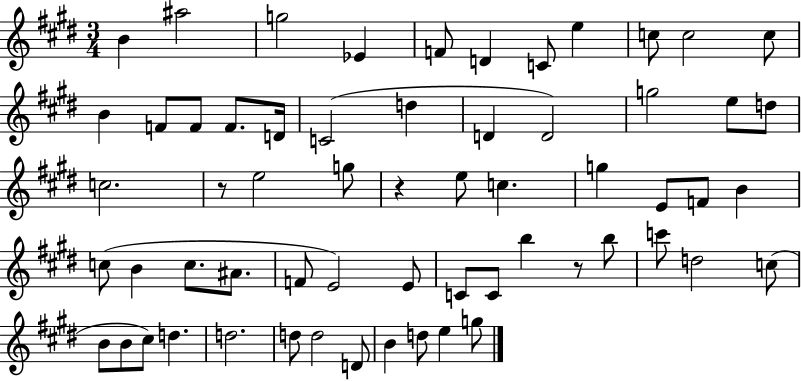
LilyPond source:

{
  \clef treble
  \numericTimeSignature
  \time 3/4
  \key e \major
  b'4 ais''2 | g''2 ees'4 | f'8 d'4 c'8 e''4 | c''8 c''2 c''8 | \break b'4 f'8 f'8 f'8. d'16 | c'2( d''4 | d'4 d'2) | g''2 e''8 d''8 | \break c''2. | r8 e''2 g''8 | r4 e''8 c''4. | g''4 e'8 f'8 b'4 | \break c''8( b'4 c''8. ais'8. | f'8 e'2) e'8 | c'8 c'8 b''4 r8 b''8 | c'''8 d''2 c''8( | \break b'8 b'8 cis''8) d''4. | d''2. | d''8 d''2 d'8 | b'4 d''8 e''4 g''8 | \break \bar "|."
}